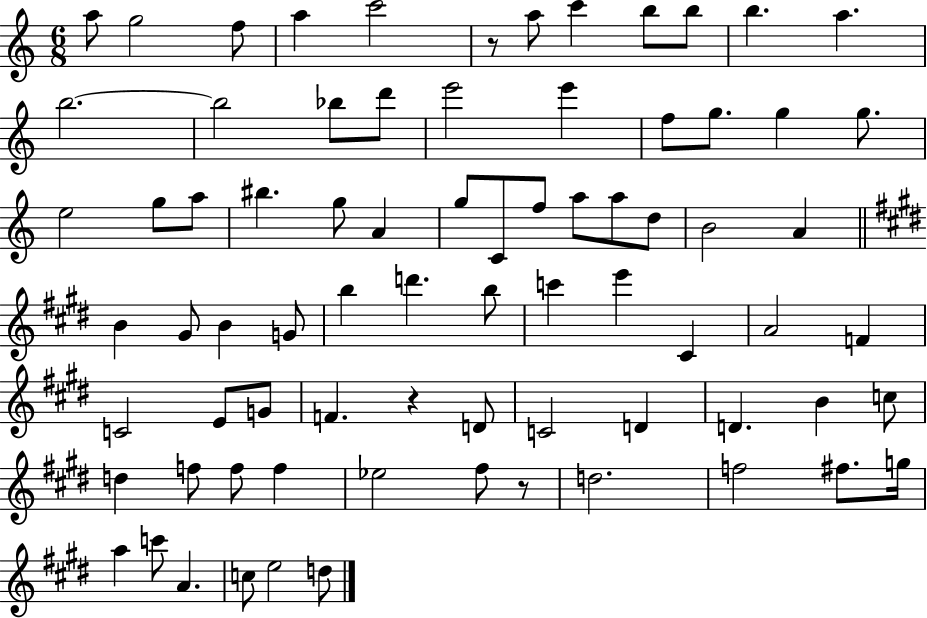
X:1
T:
M:6/8
L:1/8
K:C
a g4 f | a2 c'4 | z a c'2 b b | b3 a3 |
b6- | b4 _b d' | e'4 e'2 | f g3/2 g2 g3/2 |
e4 g a | ^b3 g A2 | g C f a a d | B4 A2 ||
K:E
B2 G B2 =G | b2 =d'3 b | =c'2 e'2 ^C2 | A4 =F2 |
=C4 E =G | =F3 z2 =D | =C4 =D2 | =D3 B2 =c |
=d2 =f =f =f2 | _e4 f z | =d6 | =f4 ^f3/2 =g/2 |
a2 =c' A3 | =c e4 =d |]